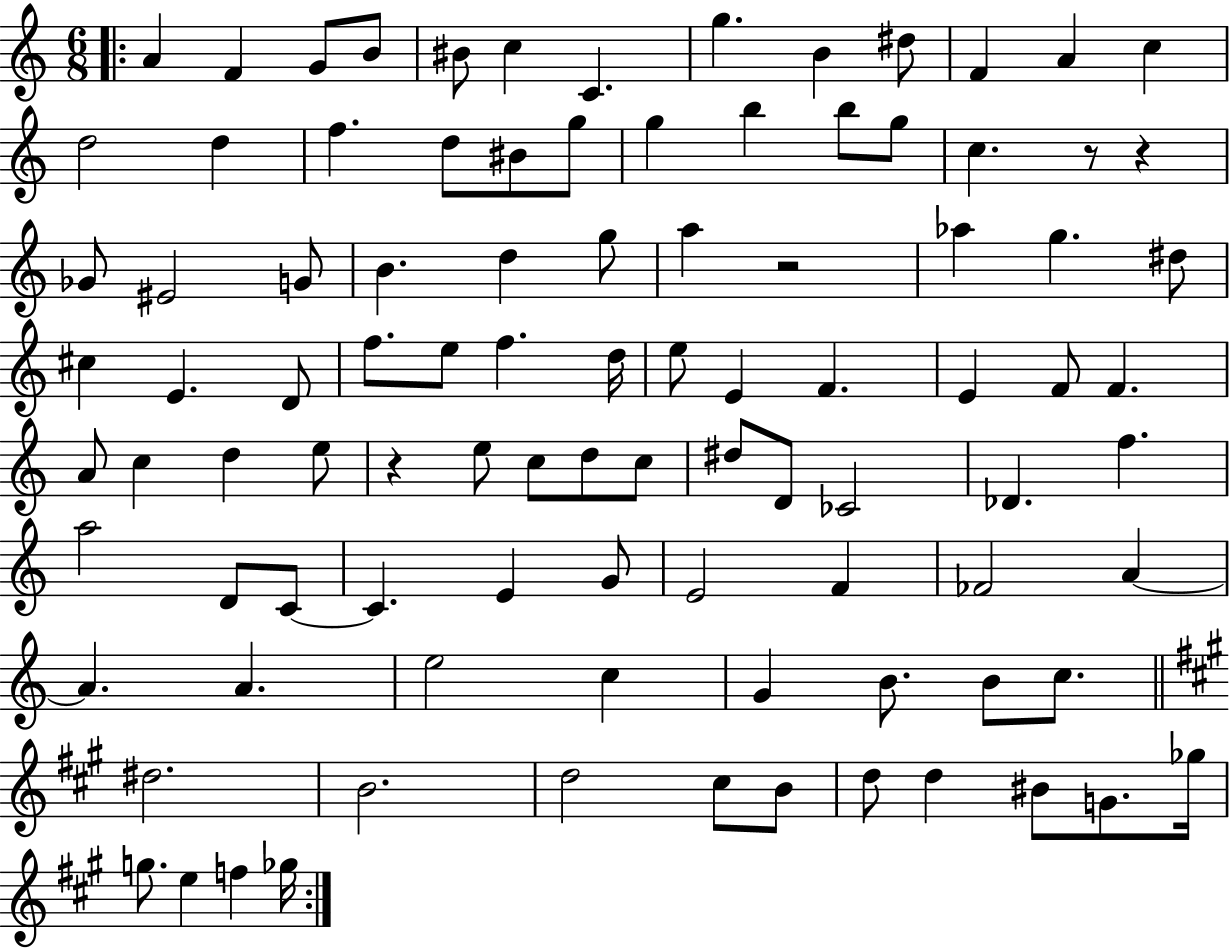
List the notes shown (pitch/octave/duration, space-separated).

A4/q F4/q G4/e B4/e B#4/e C5/q C4/q. G5/q. B4/q D#5/e F4/q A4/q C5/q D5/h D5/q F5/q. D5/e B#4/e G5/e G5/q B5/q B5/e G5/e C5/q. R/e R/q Gb4/e E#4/h G4/e B4/q. D5/q G5/e A5/q R/h Ab5/q G5/q. D#5/e C#5/q E4/q. D4/e F5/e. E5/e F5/q. D5/s E5/e E4/q F4/q. E4/q F4/e F4/q. A4/e C5/q D5/q E5/e R/q E5/e C5/e D5/e C5/e D#5/e D4/e Cb4/h Db4/q. F5/q. A5/h D4/e C4/e C4/q. E4/q G4/e E4/h F4/q Fb4/h A4/q A4/q. A4/q. E5/h C5/q G4/q B4/e. B4/e C5/e. D#5/h. B4/h. D5/h C#5/e B4/e D5/e D5/q B#4/e G4/e. Gb5/s G5/e. E5/q F5/q Gb5/s